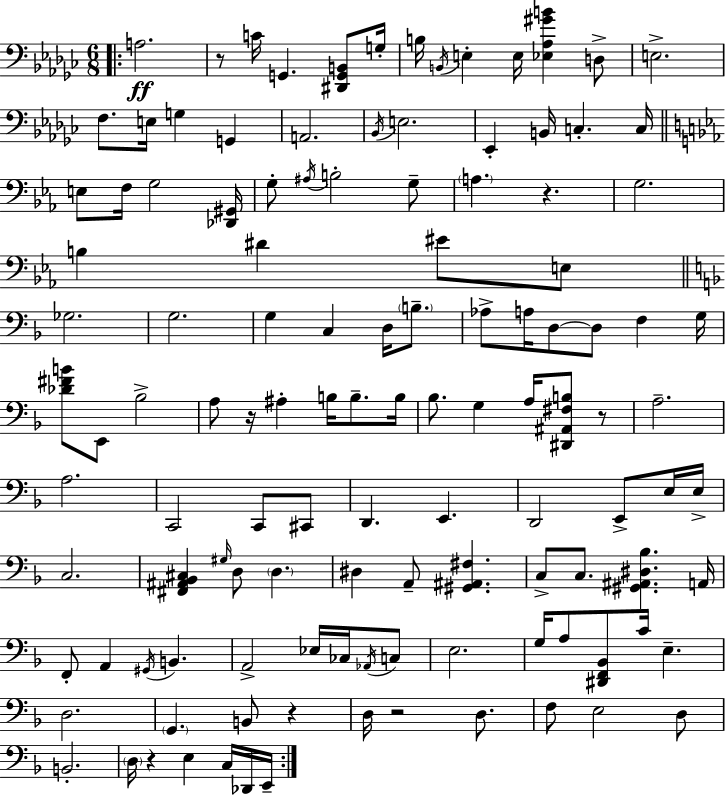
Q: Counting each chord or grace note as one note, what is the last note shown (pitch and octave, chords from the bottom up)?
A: E2